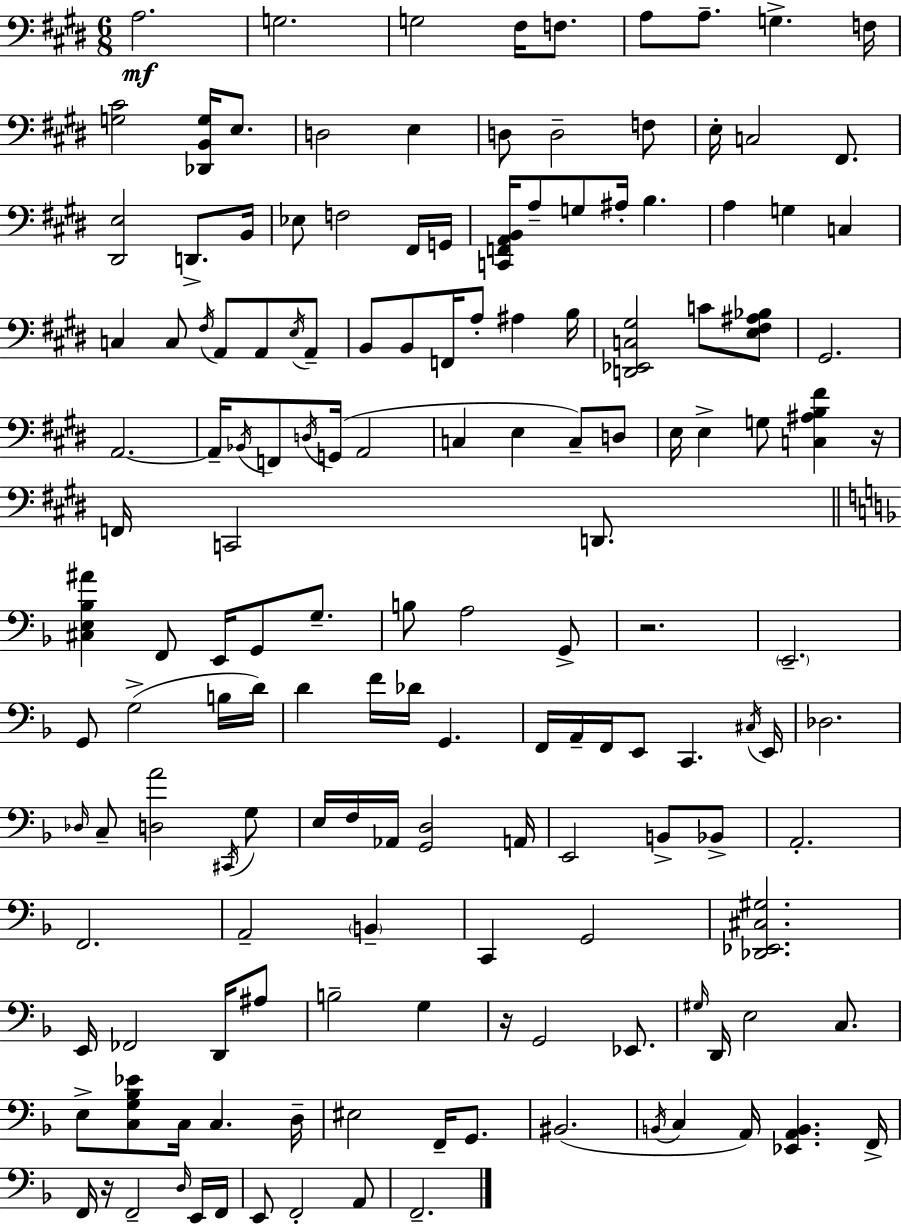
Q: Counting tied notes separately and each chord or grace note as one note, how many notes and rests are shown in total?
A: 154